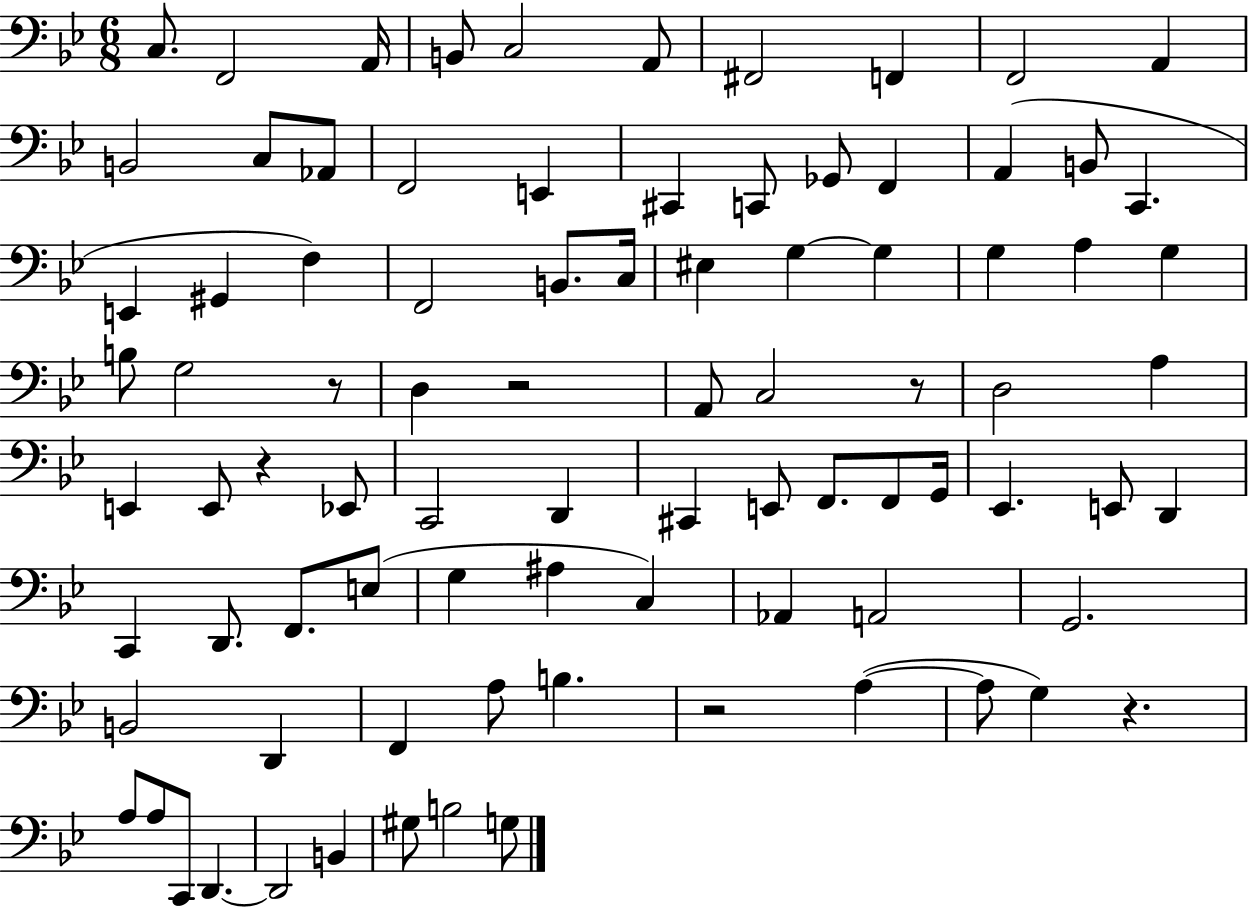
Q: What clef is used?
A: bass